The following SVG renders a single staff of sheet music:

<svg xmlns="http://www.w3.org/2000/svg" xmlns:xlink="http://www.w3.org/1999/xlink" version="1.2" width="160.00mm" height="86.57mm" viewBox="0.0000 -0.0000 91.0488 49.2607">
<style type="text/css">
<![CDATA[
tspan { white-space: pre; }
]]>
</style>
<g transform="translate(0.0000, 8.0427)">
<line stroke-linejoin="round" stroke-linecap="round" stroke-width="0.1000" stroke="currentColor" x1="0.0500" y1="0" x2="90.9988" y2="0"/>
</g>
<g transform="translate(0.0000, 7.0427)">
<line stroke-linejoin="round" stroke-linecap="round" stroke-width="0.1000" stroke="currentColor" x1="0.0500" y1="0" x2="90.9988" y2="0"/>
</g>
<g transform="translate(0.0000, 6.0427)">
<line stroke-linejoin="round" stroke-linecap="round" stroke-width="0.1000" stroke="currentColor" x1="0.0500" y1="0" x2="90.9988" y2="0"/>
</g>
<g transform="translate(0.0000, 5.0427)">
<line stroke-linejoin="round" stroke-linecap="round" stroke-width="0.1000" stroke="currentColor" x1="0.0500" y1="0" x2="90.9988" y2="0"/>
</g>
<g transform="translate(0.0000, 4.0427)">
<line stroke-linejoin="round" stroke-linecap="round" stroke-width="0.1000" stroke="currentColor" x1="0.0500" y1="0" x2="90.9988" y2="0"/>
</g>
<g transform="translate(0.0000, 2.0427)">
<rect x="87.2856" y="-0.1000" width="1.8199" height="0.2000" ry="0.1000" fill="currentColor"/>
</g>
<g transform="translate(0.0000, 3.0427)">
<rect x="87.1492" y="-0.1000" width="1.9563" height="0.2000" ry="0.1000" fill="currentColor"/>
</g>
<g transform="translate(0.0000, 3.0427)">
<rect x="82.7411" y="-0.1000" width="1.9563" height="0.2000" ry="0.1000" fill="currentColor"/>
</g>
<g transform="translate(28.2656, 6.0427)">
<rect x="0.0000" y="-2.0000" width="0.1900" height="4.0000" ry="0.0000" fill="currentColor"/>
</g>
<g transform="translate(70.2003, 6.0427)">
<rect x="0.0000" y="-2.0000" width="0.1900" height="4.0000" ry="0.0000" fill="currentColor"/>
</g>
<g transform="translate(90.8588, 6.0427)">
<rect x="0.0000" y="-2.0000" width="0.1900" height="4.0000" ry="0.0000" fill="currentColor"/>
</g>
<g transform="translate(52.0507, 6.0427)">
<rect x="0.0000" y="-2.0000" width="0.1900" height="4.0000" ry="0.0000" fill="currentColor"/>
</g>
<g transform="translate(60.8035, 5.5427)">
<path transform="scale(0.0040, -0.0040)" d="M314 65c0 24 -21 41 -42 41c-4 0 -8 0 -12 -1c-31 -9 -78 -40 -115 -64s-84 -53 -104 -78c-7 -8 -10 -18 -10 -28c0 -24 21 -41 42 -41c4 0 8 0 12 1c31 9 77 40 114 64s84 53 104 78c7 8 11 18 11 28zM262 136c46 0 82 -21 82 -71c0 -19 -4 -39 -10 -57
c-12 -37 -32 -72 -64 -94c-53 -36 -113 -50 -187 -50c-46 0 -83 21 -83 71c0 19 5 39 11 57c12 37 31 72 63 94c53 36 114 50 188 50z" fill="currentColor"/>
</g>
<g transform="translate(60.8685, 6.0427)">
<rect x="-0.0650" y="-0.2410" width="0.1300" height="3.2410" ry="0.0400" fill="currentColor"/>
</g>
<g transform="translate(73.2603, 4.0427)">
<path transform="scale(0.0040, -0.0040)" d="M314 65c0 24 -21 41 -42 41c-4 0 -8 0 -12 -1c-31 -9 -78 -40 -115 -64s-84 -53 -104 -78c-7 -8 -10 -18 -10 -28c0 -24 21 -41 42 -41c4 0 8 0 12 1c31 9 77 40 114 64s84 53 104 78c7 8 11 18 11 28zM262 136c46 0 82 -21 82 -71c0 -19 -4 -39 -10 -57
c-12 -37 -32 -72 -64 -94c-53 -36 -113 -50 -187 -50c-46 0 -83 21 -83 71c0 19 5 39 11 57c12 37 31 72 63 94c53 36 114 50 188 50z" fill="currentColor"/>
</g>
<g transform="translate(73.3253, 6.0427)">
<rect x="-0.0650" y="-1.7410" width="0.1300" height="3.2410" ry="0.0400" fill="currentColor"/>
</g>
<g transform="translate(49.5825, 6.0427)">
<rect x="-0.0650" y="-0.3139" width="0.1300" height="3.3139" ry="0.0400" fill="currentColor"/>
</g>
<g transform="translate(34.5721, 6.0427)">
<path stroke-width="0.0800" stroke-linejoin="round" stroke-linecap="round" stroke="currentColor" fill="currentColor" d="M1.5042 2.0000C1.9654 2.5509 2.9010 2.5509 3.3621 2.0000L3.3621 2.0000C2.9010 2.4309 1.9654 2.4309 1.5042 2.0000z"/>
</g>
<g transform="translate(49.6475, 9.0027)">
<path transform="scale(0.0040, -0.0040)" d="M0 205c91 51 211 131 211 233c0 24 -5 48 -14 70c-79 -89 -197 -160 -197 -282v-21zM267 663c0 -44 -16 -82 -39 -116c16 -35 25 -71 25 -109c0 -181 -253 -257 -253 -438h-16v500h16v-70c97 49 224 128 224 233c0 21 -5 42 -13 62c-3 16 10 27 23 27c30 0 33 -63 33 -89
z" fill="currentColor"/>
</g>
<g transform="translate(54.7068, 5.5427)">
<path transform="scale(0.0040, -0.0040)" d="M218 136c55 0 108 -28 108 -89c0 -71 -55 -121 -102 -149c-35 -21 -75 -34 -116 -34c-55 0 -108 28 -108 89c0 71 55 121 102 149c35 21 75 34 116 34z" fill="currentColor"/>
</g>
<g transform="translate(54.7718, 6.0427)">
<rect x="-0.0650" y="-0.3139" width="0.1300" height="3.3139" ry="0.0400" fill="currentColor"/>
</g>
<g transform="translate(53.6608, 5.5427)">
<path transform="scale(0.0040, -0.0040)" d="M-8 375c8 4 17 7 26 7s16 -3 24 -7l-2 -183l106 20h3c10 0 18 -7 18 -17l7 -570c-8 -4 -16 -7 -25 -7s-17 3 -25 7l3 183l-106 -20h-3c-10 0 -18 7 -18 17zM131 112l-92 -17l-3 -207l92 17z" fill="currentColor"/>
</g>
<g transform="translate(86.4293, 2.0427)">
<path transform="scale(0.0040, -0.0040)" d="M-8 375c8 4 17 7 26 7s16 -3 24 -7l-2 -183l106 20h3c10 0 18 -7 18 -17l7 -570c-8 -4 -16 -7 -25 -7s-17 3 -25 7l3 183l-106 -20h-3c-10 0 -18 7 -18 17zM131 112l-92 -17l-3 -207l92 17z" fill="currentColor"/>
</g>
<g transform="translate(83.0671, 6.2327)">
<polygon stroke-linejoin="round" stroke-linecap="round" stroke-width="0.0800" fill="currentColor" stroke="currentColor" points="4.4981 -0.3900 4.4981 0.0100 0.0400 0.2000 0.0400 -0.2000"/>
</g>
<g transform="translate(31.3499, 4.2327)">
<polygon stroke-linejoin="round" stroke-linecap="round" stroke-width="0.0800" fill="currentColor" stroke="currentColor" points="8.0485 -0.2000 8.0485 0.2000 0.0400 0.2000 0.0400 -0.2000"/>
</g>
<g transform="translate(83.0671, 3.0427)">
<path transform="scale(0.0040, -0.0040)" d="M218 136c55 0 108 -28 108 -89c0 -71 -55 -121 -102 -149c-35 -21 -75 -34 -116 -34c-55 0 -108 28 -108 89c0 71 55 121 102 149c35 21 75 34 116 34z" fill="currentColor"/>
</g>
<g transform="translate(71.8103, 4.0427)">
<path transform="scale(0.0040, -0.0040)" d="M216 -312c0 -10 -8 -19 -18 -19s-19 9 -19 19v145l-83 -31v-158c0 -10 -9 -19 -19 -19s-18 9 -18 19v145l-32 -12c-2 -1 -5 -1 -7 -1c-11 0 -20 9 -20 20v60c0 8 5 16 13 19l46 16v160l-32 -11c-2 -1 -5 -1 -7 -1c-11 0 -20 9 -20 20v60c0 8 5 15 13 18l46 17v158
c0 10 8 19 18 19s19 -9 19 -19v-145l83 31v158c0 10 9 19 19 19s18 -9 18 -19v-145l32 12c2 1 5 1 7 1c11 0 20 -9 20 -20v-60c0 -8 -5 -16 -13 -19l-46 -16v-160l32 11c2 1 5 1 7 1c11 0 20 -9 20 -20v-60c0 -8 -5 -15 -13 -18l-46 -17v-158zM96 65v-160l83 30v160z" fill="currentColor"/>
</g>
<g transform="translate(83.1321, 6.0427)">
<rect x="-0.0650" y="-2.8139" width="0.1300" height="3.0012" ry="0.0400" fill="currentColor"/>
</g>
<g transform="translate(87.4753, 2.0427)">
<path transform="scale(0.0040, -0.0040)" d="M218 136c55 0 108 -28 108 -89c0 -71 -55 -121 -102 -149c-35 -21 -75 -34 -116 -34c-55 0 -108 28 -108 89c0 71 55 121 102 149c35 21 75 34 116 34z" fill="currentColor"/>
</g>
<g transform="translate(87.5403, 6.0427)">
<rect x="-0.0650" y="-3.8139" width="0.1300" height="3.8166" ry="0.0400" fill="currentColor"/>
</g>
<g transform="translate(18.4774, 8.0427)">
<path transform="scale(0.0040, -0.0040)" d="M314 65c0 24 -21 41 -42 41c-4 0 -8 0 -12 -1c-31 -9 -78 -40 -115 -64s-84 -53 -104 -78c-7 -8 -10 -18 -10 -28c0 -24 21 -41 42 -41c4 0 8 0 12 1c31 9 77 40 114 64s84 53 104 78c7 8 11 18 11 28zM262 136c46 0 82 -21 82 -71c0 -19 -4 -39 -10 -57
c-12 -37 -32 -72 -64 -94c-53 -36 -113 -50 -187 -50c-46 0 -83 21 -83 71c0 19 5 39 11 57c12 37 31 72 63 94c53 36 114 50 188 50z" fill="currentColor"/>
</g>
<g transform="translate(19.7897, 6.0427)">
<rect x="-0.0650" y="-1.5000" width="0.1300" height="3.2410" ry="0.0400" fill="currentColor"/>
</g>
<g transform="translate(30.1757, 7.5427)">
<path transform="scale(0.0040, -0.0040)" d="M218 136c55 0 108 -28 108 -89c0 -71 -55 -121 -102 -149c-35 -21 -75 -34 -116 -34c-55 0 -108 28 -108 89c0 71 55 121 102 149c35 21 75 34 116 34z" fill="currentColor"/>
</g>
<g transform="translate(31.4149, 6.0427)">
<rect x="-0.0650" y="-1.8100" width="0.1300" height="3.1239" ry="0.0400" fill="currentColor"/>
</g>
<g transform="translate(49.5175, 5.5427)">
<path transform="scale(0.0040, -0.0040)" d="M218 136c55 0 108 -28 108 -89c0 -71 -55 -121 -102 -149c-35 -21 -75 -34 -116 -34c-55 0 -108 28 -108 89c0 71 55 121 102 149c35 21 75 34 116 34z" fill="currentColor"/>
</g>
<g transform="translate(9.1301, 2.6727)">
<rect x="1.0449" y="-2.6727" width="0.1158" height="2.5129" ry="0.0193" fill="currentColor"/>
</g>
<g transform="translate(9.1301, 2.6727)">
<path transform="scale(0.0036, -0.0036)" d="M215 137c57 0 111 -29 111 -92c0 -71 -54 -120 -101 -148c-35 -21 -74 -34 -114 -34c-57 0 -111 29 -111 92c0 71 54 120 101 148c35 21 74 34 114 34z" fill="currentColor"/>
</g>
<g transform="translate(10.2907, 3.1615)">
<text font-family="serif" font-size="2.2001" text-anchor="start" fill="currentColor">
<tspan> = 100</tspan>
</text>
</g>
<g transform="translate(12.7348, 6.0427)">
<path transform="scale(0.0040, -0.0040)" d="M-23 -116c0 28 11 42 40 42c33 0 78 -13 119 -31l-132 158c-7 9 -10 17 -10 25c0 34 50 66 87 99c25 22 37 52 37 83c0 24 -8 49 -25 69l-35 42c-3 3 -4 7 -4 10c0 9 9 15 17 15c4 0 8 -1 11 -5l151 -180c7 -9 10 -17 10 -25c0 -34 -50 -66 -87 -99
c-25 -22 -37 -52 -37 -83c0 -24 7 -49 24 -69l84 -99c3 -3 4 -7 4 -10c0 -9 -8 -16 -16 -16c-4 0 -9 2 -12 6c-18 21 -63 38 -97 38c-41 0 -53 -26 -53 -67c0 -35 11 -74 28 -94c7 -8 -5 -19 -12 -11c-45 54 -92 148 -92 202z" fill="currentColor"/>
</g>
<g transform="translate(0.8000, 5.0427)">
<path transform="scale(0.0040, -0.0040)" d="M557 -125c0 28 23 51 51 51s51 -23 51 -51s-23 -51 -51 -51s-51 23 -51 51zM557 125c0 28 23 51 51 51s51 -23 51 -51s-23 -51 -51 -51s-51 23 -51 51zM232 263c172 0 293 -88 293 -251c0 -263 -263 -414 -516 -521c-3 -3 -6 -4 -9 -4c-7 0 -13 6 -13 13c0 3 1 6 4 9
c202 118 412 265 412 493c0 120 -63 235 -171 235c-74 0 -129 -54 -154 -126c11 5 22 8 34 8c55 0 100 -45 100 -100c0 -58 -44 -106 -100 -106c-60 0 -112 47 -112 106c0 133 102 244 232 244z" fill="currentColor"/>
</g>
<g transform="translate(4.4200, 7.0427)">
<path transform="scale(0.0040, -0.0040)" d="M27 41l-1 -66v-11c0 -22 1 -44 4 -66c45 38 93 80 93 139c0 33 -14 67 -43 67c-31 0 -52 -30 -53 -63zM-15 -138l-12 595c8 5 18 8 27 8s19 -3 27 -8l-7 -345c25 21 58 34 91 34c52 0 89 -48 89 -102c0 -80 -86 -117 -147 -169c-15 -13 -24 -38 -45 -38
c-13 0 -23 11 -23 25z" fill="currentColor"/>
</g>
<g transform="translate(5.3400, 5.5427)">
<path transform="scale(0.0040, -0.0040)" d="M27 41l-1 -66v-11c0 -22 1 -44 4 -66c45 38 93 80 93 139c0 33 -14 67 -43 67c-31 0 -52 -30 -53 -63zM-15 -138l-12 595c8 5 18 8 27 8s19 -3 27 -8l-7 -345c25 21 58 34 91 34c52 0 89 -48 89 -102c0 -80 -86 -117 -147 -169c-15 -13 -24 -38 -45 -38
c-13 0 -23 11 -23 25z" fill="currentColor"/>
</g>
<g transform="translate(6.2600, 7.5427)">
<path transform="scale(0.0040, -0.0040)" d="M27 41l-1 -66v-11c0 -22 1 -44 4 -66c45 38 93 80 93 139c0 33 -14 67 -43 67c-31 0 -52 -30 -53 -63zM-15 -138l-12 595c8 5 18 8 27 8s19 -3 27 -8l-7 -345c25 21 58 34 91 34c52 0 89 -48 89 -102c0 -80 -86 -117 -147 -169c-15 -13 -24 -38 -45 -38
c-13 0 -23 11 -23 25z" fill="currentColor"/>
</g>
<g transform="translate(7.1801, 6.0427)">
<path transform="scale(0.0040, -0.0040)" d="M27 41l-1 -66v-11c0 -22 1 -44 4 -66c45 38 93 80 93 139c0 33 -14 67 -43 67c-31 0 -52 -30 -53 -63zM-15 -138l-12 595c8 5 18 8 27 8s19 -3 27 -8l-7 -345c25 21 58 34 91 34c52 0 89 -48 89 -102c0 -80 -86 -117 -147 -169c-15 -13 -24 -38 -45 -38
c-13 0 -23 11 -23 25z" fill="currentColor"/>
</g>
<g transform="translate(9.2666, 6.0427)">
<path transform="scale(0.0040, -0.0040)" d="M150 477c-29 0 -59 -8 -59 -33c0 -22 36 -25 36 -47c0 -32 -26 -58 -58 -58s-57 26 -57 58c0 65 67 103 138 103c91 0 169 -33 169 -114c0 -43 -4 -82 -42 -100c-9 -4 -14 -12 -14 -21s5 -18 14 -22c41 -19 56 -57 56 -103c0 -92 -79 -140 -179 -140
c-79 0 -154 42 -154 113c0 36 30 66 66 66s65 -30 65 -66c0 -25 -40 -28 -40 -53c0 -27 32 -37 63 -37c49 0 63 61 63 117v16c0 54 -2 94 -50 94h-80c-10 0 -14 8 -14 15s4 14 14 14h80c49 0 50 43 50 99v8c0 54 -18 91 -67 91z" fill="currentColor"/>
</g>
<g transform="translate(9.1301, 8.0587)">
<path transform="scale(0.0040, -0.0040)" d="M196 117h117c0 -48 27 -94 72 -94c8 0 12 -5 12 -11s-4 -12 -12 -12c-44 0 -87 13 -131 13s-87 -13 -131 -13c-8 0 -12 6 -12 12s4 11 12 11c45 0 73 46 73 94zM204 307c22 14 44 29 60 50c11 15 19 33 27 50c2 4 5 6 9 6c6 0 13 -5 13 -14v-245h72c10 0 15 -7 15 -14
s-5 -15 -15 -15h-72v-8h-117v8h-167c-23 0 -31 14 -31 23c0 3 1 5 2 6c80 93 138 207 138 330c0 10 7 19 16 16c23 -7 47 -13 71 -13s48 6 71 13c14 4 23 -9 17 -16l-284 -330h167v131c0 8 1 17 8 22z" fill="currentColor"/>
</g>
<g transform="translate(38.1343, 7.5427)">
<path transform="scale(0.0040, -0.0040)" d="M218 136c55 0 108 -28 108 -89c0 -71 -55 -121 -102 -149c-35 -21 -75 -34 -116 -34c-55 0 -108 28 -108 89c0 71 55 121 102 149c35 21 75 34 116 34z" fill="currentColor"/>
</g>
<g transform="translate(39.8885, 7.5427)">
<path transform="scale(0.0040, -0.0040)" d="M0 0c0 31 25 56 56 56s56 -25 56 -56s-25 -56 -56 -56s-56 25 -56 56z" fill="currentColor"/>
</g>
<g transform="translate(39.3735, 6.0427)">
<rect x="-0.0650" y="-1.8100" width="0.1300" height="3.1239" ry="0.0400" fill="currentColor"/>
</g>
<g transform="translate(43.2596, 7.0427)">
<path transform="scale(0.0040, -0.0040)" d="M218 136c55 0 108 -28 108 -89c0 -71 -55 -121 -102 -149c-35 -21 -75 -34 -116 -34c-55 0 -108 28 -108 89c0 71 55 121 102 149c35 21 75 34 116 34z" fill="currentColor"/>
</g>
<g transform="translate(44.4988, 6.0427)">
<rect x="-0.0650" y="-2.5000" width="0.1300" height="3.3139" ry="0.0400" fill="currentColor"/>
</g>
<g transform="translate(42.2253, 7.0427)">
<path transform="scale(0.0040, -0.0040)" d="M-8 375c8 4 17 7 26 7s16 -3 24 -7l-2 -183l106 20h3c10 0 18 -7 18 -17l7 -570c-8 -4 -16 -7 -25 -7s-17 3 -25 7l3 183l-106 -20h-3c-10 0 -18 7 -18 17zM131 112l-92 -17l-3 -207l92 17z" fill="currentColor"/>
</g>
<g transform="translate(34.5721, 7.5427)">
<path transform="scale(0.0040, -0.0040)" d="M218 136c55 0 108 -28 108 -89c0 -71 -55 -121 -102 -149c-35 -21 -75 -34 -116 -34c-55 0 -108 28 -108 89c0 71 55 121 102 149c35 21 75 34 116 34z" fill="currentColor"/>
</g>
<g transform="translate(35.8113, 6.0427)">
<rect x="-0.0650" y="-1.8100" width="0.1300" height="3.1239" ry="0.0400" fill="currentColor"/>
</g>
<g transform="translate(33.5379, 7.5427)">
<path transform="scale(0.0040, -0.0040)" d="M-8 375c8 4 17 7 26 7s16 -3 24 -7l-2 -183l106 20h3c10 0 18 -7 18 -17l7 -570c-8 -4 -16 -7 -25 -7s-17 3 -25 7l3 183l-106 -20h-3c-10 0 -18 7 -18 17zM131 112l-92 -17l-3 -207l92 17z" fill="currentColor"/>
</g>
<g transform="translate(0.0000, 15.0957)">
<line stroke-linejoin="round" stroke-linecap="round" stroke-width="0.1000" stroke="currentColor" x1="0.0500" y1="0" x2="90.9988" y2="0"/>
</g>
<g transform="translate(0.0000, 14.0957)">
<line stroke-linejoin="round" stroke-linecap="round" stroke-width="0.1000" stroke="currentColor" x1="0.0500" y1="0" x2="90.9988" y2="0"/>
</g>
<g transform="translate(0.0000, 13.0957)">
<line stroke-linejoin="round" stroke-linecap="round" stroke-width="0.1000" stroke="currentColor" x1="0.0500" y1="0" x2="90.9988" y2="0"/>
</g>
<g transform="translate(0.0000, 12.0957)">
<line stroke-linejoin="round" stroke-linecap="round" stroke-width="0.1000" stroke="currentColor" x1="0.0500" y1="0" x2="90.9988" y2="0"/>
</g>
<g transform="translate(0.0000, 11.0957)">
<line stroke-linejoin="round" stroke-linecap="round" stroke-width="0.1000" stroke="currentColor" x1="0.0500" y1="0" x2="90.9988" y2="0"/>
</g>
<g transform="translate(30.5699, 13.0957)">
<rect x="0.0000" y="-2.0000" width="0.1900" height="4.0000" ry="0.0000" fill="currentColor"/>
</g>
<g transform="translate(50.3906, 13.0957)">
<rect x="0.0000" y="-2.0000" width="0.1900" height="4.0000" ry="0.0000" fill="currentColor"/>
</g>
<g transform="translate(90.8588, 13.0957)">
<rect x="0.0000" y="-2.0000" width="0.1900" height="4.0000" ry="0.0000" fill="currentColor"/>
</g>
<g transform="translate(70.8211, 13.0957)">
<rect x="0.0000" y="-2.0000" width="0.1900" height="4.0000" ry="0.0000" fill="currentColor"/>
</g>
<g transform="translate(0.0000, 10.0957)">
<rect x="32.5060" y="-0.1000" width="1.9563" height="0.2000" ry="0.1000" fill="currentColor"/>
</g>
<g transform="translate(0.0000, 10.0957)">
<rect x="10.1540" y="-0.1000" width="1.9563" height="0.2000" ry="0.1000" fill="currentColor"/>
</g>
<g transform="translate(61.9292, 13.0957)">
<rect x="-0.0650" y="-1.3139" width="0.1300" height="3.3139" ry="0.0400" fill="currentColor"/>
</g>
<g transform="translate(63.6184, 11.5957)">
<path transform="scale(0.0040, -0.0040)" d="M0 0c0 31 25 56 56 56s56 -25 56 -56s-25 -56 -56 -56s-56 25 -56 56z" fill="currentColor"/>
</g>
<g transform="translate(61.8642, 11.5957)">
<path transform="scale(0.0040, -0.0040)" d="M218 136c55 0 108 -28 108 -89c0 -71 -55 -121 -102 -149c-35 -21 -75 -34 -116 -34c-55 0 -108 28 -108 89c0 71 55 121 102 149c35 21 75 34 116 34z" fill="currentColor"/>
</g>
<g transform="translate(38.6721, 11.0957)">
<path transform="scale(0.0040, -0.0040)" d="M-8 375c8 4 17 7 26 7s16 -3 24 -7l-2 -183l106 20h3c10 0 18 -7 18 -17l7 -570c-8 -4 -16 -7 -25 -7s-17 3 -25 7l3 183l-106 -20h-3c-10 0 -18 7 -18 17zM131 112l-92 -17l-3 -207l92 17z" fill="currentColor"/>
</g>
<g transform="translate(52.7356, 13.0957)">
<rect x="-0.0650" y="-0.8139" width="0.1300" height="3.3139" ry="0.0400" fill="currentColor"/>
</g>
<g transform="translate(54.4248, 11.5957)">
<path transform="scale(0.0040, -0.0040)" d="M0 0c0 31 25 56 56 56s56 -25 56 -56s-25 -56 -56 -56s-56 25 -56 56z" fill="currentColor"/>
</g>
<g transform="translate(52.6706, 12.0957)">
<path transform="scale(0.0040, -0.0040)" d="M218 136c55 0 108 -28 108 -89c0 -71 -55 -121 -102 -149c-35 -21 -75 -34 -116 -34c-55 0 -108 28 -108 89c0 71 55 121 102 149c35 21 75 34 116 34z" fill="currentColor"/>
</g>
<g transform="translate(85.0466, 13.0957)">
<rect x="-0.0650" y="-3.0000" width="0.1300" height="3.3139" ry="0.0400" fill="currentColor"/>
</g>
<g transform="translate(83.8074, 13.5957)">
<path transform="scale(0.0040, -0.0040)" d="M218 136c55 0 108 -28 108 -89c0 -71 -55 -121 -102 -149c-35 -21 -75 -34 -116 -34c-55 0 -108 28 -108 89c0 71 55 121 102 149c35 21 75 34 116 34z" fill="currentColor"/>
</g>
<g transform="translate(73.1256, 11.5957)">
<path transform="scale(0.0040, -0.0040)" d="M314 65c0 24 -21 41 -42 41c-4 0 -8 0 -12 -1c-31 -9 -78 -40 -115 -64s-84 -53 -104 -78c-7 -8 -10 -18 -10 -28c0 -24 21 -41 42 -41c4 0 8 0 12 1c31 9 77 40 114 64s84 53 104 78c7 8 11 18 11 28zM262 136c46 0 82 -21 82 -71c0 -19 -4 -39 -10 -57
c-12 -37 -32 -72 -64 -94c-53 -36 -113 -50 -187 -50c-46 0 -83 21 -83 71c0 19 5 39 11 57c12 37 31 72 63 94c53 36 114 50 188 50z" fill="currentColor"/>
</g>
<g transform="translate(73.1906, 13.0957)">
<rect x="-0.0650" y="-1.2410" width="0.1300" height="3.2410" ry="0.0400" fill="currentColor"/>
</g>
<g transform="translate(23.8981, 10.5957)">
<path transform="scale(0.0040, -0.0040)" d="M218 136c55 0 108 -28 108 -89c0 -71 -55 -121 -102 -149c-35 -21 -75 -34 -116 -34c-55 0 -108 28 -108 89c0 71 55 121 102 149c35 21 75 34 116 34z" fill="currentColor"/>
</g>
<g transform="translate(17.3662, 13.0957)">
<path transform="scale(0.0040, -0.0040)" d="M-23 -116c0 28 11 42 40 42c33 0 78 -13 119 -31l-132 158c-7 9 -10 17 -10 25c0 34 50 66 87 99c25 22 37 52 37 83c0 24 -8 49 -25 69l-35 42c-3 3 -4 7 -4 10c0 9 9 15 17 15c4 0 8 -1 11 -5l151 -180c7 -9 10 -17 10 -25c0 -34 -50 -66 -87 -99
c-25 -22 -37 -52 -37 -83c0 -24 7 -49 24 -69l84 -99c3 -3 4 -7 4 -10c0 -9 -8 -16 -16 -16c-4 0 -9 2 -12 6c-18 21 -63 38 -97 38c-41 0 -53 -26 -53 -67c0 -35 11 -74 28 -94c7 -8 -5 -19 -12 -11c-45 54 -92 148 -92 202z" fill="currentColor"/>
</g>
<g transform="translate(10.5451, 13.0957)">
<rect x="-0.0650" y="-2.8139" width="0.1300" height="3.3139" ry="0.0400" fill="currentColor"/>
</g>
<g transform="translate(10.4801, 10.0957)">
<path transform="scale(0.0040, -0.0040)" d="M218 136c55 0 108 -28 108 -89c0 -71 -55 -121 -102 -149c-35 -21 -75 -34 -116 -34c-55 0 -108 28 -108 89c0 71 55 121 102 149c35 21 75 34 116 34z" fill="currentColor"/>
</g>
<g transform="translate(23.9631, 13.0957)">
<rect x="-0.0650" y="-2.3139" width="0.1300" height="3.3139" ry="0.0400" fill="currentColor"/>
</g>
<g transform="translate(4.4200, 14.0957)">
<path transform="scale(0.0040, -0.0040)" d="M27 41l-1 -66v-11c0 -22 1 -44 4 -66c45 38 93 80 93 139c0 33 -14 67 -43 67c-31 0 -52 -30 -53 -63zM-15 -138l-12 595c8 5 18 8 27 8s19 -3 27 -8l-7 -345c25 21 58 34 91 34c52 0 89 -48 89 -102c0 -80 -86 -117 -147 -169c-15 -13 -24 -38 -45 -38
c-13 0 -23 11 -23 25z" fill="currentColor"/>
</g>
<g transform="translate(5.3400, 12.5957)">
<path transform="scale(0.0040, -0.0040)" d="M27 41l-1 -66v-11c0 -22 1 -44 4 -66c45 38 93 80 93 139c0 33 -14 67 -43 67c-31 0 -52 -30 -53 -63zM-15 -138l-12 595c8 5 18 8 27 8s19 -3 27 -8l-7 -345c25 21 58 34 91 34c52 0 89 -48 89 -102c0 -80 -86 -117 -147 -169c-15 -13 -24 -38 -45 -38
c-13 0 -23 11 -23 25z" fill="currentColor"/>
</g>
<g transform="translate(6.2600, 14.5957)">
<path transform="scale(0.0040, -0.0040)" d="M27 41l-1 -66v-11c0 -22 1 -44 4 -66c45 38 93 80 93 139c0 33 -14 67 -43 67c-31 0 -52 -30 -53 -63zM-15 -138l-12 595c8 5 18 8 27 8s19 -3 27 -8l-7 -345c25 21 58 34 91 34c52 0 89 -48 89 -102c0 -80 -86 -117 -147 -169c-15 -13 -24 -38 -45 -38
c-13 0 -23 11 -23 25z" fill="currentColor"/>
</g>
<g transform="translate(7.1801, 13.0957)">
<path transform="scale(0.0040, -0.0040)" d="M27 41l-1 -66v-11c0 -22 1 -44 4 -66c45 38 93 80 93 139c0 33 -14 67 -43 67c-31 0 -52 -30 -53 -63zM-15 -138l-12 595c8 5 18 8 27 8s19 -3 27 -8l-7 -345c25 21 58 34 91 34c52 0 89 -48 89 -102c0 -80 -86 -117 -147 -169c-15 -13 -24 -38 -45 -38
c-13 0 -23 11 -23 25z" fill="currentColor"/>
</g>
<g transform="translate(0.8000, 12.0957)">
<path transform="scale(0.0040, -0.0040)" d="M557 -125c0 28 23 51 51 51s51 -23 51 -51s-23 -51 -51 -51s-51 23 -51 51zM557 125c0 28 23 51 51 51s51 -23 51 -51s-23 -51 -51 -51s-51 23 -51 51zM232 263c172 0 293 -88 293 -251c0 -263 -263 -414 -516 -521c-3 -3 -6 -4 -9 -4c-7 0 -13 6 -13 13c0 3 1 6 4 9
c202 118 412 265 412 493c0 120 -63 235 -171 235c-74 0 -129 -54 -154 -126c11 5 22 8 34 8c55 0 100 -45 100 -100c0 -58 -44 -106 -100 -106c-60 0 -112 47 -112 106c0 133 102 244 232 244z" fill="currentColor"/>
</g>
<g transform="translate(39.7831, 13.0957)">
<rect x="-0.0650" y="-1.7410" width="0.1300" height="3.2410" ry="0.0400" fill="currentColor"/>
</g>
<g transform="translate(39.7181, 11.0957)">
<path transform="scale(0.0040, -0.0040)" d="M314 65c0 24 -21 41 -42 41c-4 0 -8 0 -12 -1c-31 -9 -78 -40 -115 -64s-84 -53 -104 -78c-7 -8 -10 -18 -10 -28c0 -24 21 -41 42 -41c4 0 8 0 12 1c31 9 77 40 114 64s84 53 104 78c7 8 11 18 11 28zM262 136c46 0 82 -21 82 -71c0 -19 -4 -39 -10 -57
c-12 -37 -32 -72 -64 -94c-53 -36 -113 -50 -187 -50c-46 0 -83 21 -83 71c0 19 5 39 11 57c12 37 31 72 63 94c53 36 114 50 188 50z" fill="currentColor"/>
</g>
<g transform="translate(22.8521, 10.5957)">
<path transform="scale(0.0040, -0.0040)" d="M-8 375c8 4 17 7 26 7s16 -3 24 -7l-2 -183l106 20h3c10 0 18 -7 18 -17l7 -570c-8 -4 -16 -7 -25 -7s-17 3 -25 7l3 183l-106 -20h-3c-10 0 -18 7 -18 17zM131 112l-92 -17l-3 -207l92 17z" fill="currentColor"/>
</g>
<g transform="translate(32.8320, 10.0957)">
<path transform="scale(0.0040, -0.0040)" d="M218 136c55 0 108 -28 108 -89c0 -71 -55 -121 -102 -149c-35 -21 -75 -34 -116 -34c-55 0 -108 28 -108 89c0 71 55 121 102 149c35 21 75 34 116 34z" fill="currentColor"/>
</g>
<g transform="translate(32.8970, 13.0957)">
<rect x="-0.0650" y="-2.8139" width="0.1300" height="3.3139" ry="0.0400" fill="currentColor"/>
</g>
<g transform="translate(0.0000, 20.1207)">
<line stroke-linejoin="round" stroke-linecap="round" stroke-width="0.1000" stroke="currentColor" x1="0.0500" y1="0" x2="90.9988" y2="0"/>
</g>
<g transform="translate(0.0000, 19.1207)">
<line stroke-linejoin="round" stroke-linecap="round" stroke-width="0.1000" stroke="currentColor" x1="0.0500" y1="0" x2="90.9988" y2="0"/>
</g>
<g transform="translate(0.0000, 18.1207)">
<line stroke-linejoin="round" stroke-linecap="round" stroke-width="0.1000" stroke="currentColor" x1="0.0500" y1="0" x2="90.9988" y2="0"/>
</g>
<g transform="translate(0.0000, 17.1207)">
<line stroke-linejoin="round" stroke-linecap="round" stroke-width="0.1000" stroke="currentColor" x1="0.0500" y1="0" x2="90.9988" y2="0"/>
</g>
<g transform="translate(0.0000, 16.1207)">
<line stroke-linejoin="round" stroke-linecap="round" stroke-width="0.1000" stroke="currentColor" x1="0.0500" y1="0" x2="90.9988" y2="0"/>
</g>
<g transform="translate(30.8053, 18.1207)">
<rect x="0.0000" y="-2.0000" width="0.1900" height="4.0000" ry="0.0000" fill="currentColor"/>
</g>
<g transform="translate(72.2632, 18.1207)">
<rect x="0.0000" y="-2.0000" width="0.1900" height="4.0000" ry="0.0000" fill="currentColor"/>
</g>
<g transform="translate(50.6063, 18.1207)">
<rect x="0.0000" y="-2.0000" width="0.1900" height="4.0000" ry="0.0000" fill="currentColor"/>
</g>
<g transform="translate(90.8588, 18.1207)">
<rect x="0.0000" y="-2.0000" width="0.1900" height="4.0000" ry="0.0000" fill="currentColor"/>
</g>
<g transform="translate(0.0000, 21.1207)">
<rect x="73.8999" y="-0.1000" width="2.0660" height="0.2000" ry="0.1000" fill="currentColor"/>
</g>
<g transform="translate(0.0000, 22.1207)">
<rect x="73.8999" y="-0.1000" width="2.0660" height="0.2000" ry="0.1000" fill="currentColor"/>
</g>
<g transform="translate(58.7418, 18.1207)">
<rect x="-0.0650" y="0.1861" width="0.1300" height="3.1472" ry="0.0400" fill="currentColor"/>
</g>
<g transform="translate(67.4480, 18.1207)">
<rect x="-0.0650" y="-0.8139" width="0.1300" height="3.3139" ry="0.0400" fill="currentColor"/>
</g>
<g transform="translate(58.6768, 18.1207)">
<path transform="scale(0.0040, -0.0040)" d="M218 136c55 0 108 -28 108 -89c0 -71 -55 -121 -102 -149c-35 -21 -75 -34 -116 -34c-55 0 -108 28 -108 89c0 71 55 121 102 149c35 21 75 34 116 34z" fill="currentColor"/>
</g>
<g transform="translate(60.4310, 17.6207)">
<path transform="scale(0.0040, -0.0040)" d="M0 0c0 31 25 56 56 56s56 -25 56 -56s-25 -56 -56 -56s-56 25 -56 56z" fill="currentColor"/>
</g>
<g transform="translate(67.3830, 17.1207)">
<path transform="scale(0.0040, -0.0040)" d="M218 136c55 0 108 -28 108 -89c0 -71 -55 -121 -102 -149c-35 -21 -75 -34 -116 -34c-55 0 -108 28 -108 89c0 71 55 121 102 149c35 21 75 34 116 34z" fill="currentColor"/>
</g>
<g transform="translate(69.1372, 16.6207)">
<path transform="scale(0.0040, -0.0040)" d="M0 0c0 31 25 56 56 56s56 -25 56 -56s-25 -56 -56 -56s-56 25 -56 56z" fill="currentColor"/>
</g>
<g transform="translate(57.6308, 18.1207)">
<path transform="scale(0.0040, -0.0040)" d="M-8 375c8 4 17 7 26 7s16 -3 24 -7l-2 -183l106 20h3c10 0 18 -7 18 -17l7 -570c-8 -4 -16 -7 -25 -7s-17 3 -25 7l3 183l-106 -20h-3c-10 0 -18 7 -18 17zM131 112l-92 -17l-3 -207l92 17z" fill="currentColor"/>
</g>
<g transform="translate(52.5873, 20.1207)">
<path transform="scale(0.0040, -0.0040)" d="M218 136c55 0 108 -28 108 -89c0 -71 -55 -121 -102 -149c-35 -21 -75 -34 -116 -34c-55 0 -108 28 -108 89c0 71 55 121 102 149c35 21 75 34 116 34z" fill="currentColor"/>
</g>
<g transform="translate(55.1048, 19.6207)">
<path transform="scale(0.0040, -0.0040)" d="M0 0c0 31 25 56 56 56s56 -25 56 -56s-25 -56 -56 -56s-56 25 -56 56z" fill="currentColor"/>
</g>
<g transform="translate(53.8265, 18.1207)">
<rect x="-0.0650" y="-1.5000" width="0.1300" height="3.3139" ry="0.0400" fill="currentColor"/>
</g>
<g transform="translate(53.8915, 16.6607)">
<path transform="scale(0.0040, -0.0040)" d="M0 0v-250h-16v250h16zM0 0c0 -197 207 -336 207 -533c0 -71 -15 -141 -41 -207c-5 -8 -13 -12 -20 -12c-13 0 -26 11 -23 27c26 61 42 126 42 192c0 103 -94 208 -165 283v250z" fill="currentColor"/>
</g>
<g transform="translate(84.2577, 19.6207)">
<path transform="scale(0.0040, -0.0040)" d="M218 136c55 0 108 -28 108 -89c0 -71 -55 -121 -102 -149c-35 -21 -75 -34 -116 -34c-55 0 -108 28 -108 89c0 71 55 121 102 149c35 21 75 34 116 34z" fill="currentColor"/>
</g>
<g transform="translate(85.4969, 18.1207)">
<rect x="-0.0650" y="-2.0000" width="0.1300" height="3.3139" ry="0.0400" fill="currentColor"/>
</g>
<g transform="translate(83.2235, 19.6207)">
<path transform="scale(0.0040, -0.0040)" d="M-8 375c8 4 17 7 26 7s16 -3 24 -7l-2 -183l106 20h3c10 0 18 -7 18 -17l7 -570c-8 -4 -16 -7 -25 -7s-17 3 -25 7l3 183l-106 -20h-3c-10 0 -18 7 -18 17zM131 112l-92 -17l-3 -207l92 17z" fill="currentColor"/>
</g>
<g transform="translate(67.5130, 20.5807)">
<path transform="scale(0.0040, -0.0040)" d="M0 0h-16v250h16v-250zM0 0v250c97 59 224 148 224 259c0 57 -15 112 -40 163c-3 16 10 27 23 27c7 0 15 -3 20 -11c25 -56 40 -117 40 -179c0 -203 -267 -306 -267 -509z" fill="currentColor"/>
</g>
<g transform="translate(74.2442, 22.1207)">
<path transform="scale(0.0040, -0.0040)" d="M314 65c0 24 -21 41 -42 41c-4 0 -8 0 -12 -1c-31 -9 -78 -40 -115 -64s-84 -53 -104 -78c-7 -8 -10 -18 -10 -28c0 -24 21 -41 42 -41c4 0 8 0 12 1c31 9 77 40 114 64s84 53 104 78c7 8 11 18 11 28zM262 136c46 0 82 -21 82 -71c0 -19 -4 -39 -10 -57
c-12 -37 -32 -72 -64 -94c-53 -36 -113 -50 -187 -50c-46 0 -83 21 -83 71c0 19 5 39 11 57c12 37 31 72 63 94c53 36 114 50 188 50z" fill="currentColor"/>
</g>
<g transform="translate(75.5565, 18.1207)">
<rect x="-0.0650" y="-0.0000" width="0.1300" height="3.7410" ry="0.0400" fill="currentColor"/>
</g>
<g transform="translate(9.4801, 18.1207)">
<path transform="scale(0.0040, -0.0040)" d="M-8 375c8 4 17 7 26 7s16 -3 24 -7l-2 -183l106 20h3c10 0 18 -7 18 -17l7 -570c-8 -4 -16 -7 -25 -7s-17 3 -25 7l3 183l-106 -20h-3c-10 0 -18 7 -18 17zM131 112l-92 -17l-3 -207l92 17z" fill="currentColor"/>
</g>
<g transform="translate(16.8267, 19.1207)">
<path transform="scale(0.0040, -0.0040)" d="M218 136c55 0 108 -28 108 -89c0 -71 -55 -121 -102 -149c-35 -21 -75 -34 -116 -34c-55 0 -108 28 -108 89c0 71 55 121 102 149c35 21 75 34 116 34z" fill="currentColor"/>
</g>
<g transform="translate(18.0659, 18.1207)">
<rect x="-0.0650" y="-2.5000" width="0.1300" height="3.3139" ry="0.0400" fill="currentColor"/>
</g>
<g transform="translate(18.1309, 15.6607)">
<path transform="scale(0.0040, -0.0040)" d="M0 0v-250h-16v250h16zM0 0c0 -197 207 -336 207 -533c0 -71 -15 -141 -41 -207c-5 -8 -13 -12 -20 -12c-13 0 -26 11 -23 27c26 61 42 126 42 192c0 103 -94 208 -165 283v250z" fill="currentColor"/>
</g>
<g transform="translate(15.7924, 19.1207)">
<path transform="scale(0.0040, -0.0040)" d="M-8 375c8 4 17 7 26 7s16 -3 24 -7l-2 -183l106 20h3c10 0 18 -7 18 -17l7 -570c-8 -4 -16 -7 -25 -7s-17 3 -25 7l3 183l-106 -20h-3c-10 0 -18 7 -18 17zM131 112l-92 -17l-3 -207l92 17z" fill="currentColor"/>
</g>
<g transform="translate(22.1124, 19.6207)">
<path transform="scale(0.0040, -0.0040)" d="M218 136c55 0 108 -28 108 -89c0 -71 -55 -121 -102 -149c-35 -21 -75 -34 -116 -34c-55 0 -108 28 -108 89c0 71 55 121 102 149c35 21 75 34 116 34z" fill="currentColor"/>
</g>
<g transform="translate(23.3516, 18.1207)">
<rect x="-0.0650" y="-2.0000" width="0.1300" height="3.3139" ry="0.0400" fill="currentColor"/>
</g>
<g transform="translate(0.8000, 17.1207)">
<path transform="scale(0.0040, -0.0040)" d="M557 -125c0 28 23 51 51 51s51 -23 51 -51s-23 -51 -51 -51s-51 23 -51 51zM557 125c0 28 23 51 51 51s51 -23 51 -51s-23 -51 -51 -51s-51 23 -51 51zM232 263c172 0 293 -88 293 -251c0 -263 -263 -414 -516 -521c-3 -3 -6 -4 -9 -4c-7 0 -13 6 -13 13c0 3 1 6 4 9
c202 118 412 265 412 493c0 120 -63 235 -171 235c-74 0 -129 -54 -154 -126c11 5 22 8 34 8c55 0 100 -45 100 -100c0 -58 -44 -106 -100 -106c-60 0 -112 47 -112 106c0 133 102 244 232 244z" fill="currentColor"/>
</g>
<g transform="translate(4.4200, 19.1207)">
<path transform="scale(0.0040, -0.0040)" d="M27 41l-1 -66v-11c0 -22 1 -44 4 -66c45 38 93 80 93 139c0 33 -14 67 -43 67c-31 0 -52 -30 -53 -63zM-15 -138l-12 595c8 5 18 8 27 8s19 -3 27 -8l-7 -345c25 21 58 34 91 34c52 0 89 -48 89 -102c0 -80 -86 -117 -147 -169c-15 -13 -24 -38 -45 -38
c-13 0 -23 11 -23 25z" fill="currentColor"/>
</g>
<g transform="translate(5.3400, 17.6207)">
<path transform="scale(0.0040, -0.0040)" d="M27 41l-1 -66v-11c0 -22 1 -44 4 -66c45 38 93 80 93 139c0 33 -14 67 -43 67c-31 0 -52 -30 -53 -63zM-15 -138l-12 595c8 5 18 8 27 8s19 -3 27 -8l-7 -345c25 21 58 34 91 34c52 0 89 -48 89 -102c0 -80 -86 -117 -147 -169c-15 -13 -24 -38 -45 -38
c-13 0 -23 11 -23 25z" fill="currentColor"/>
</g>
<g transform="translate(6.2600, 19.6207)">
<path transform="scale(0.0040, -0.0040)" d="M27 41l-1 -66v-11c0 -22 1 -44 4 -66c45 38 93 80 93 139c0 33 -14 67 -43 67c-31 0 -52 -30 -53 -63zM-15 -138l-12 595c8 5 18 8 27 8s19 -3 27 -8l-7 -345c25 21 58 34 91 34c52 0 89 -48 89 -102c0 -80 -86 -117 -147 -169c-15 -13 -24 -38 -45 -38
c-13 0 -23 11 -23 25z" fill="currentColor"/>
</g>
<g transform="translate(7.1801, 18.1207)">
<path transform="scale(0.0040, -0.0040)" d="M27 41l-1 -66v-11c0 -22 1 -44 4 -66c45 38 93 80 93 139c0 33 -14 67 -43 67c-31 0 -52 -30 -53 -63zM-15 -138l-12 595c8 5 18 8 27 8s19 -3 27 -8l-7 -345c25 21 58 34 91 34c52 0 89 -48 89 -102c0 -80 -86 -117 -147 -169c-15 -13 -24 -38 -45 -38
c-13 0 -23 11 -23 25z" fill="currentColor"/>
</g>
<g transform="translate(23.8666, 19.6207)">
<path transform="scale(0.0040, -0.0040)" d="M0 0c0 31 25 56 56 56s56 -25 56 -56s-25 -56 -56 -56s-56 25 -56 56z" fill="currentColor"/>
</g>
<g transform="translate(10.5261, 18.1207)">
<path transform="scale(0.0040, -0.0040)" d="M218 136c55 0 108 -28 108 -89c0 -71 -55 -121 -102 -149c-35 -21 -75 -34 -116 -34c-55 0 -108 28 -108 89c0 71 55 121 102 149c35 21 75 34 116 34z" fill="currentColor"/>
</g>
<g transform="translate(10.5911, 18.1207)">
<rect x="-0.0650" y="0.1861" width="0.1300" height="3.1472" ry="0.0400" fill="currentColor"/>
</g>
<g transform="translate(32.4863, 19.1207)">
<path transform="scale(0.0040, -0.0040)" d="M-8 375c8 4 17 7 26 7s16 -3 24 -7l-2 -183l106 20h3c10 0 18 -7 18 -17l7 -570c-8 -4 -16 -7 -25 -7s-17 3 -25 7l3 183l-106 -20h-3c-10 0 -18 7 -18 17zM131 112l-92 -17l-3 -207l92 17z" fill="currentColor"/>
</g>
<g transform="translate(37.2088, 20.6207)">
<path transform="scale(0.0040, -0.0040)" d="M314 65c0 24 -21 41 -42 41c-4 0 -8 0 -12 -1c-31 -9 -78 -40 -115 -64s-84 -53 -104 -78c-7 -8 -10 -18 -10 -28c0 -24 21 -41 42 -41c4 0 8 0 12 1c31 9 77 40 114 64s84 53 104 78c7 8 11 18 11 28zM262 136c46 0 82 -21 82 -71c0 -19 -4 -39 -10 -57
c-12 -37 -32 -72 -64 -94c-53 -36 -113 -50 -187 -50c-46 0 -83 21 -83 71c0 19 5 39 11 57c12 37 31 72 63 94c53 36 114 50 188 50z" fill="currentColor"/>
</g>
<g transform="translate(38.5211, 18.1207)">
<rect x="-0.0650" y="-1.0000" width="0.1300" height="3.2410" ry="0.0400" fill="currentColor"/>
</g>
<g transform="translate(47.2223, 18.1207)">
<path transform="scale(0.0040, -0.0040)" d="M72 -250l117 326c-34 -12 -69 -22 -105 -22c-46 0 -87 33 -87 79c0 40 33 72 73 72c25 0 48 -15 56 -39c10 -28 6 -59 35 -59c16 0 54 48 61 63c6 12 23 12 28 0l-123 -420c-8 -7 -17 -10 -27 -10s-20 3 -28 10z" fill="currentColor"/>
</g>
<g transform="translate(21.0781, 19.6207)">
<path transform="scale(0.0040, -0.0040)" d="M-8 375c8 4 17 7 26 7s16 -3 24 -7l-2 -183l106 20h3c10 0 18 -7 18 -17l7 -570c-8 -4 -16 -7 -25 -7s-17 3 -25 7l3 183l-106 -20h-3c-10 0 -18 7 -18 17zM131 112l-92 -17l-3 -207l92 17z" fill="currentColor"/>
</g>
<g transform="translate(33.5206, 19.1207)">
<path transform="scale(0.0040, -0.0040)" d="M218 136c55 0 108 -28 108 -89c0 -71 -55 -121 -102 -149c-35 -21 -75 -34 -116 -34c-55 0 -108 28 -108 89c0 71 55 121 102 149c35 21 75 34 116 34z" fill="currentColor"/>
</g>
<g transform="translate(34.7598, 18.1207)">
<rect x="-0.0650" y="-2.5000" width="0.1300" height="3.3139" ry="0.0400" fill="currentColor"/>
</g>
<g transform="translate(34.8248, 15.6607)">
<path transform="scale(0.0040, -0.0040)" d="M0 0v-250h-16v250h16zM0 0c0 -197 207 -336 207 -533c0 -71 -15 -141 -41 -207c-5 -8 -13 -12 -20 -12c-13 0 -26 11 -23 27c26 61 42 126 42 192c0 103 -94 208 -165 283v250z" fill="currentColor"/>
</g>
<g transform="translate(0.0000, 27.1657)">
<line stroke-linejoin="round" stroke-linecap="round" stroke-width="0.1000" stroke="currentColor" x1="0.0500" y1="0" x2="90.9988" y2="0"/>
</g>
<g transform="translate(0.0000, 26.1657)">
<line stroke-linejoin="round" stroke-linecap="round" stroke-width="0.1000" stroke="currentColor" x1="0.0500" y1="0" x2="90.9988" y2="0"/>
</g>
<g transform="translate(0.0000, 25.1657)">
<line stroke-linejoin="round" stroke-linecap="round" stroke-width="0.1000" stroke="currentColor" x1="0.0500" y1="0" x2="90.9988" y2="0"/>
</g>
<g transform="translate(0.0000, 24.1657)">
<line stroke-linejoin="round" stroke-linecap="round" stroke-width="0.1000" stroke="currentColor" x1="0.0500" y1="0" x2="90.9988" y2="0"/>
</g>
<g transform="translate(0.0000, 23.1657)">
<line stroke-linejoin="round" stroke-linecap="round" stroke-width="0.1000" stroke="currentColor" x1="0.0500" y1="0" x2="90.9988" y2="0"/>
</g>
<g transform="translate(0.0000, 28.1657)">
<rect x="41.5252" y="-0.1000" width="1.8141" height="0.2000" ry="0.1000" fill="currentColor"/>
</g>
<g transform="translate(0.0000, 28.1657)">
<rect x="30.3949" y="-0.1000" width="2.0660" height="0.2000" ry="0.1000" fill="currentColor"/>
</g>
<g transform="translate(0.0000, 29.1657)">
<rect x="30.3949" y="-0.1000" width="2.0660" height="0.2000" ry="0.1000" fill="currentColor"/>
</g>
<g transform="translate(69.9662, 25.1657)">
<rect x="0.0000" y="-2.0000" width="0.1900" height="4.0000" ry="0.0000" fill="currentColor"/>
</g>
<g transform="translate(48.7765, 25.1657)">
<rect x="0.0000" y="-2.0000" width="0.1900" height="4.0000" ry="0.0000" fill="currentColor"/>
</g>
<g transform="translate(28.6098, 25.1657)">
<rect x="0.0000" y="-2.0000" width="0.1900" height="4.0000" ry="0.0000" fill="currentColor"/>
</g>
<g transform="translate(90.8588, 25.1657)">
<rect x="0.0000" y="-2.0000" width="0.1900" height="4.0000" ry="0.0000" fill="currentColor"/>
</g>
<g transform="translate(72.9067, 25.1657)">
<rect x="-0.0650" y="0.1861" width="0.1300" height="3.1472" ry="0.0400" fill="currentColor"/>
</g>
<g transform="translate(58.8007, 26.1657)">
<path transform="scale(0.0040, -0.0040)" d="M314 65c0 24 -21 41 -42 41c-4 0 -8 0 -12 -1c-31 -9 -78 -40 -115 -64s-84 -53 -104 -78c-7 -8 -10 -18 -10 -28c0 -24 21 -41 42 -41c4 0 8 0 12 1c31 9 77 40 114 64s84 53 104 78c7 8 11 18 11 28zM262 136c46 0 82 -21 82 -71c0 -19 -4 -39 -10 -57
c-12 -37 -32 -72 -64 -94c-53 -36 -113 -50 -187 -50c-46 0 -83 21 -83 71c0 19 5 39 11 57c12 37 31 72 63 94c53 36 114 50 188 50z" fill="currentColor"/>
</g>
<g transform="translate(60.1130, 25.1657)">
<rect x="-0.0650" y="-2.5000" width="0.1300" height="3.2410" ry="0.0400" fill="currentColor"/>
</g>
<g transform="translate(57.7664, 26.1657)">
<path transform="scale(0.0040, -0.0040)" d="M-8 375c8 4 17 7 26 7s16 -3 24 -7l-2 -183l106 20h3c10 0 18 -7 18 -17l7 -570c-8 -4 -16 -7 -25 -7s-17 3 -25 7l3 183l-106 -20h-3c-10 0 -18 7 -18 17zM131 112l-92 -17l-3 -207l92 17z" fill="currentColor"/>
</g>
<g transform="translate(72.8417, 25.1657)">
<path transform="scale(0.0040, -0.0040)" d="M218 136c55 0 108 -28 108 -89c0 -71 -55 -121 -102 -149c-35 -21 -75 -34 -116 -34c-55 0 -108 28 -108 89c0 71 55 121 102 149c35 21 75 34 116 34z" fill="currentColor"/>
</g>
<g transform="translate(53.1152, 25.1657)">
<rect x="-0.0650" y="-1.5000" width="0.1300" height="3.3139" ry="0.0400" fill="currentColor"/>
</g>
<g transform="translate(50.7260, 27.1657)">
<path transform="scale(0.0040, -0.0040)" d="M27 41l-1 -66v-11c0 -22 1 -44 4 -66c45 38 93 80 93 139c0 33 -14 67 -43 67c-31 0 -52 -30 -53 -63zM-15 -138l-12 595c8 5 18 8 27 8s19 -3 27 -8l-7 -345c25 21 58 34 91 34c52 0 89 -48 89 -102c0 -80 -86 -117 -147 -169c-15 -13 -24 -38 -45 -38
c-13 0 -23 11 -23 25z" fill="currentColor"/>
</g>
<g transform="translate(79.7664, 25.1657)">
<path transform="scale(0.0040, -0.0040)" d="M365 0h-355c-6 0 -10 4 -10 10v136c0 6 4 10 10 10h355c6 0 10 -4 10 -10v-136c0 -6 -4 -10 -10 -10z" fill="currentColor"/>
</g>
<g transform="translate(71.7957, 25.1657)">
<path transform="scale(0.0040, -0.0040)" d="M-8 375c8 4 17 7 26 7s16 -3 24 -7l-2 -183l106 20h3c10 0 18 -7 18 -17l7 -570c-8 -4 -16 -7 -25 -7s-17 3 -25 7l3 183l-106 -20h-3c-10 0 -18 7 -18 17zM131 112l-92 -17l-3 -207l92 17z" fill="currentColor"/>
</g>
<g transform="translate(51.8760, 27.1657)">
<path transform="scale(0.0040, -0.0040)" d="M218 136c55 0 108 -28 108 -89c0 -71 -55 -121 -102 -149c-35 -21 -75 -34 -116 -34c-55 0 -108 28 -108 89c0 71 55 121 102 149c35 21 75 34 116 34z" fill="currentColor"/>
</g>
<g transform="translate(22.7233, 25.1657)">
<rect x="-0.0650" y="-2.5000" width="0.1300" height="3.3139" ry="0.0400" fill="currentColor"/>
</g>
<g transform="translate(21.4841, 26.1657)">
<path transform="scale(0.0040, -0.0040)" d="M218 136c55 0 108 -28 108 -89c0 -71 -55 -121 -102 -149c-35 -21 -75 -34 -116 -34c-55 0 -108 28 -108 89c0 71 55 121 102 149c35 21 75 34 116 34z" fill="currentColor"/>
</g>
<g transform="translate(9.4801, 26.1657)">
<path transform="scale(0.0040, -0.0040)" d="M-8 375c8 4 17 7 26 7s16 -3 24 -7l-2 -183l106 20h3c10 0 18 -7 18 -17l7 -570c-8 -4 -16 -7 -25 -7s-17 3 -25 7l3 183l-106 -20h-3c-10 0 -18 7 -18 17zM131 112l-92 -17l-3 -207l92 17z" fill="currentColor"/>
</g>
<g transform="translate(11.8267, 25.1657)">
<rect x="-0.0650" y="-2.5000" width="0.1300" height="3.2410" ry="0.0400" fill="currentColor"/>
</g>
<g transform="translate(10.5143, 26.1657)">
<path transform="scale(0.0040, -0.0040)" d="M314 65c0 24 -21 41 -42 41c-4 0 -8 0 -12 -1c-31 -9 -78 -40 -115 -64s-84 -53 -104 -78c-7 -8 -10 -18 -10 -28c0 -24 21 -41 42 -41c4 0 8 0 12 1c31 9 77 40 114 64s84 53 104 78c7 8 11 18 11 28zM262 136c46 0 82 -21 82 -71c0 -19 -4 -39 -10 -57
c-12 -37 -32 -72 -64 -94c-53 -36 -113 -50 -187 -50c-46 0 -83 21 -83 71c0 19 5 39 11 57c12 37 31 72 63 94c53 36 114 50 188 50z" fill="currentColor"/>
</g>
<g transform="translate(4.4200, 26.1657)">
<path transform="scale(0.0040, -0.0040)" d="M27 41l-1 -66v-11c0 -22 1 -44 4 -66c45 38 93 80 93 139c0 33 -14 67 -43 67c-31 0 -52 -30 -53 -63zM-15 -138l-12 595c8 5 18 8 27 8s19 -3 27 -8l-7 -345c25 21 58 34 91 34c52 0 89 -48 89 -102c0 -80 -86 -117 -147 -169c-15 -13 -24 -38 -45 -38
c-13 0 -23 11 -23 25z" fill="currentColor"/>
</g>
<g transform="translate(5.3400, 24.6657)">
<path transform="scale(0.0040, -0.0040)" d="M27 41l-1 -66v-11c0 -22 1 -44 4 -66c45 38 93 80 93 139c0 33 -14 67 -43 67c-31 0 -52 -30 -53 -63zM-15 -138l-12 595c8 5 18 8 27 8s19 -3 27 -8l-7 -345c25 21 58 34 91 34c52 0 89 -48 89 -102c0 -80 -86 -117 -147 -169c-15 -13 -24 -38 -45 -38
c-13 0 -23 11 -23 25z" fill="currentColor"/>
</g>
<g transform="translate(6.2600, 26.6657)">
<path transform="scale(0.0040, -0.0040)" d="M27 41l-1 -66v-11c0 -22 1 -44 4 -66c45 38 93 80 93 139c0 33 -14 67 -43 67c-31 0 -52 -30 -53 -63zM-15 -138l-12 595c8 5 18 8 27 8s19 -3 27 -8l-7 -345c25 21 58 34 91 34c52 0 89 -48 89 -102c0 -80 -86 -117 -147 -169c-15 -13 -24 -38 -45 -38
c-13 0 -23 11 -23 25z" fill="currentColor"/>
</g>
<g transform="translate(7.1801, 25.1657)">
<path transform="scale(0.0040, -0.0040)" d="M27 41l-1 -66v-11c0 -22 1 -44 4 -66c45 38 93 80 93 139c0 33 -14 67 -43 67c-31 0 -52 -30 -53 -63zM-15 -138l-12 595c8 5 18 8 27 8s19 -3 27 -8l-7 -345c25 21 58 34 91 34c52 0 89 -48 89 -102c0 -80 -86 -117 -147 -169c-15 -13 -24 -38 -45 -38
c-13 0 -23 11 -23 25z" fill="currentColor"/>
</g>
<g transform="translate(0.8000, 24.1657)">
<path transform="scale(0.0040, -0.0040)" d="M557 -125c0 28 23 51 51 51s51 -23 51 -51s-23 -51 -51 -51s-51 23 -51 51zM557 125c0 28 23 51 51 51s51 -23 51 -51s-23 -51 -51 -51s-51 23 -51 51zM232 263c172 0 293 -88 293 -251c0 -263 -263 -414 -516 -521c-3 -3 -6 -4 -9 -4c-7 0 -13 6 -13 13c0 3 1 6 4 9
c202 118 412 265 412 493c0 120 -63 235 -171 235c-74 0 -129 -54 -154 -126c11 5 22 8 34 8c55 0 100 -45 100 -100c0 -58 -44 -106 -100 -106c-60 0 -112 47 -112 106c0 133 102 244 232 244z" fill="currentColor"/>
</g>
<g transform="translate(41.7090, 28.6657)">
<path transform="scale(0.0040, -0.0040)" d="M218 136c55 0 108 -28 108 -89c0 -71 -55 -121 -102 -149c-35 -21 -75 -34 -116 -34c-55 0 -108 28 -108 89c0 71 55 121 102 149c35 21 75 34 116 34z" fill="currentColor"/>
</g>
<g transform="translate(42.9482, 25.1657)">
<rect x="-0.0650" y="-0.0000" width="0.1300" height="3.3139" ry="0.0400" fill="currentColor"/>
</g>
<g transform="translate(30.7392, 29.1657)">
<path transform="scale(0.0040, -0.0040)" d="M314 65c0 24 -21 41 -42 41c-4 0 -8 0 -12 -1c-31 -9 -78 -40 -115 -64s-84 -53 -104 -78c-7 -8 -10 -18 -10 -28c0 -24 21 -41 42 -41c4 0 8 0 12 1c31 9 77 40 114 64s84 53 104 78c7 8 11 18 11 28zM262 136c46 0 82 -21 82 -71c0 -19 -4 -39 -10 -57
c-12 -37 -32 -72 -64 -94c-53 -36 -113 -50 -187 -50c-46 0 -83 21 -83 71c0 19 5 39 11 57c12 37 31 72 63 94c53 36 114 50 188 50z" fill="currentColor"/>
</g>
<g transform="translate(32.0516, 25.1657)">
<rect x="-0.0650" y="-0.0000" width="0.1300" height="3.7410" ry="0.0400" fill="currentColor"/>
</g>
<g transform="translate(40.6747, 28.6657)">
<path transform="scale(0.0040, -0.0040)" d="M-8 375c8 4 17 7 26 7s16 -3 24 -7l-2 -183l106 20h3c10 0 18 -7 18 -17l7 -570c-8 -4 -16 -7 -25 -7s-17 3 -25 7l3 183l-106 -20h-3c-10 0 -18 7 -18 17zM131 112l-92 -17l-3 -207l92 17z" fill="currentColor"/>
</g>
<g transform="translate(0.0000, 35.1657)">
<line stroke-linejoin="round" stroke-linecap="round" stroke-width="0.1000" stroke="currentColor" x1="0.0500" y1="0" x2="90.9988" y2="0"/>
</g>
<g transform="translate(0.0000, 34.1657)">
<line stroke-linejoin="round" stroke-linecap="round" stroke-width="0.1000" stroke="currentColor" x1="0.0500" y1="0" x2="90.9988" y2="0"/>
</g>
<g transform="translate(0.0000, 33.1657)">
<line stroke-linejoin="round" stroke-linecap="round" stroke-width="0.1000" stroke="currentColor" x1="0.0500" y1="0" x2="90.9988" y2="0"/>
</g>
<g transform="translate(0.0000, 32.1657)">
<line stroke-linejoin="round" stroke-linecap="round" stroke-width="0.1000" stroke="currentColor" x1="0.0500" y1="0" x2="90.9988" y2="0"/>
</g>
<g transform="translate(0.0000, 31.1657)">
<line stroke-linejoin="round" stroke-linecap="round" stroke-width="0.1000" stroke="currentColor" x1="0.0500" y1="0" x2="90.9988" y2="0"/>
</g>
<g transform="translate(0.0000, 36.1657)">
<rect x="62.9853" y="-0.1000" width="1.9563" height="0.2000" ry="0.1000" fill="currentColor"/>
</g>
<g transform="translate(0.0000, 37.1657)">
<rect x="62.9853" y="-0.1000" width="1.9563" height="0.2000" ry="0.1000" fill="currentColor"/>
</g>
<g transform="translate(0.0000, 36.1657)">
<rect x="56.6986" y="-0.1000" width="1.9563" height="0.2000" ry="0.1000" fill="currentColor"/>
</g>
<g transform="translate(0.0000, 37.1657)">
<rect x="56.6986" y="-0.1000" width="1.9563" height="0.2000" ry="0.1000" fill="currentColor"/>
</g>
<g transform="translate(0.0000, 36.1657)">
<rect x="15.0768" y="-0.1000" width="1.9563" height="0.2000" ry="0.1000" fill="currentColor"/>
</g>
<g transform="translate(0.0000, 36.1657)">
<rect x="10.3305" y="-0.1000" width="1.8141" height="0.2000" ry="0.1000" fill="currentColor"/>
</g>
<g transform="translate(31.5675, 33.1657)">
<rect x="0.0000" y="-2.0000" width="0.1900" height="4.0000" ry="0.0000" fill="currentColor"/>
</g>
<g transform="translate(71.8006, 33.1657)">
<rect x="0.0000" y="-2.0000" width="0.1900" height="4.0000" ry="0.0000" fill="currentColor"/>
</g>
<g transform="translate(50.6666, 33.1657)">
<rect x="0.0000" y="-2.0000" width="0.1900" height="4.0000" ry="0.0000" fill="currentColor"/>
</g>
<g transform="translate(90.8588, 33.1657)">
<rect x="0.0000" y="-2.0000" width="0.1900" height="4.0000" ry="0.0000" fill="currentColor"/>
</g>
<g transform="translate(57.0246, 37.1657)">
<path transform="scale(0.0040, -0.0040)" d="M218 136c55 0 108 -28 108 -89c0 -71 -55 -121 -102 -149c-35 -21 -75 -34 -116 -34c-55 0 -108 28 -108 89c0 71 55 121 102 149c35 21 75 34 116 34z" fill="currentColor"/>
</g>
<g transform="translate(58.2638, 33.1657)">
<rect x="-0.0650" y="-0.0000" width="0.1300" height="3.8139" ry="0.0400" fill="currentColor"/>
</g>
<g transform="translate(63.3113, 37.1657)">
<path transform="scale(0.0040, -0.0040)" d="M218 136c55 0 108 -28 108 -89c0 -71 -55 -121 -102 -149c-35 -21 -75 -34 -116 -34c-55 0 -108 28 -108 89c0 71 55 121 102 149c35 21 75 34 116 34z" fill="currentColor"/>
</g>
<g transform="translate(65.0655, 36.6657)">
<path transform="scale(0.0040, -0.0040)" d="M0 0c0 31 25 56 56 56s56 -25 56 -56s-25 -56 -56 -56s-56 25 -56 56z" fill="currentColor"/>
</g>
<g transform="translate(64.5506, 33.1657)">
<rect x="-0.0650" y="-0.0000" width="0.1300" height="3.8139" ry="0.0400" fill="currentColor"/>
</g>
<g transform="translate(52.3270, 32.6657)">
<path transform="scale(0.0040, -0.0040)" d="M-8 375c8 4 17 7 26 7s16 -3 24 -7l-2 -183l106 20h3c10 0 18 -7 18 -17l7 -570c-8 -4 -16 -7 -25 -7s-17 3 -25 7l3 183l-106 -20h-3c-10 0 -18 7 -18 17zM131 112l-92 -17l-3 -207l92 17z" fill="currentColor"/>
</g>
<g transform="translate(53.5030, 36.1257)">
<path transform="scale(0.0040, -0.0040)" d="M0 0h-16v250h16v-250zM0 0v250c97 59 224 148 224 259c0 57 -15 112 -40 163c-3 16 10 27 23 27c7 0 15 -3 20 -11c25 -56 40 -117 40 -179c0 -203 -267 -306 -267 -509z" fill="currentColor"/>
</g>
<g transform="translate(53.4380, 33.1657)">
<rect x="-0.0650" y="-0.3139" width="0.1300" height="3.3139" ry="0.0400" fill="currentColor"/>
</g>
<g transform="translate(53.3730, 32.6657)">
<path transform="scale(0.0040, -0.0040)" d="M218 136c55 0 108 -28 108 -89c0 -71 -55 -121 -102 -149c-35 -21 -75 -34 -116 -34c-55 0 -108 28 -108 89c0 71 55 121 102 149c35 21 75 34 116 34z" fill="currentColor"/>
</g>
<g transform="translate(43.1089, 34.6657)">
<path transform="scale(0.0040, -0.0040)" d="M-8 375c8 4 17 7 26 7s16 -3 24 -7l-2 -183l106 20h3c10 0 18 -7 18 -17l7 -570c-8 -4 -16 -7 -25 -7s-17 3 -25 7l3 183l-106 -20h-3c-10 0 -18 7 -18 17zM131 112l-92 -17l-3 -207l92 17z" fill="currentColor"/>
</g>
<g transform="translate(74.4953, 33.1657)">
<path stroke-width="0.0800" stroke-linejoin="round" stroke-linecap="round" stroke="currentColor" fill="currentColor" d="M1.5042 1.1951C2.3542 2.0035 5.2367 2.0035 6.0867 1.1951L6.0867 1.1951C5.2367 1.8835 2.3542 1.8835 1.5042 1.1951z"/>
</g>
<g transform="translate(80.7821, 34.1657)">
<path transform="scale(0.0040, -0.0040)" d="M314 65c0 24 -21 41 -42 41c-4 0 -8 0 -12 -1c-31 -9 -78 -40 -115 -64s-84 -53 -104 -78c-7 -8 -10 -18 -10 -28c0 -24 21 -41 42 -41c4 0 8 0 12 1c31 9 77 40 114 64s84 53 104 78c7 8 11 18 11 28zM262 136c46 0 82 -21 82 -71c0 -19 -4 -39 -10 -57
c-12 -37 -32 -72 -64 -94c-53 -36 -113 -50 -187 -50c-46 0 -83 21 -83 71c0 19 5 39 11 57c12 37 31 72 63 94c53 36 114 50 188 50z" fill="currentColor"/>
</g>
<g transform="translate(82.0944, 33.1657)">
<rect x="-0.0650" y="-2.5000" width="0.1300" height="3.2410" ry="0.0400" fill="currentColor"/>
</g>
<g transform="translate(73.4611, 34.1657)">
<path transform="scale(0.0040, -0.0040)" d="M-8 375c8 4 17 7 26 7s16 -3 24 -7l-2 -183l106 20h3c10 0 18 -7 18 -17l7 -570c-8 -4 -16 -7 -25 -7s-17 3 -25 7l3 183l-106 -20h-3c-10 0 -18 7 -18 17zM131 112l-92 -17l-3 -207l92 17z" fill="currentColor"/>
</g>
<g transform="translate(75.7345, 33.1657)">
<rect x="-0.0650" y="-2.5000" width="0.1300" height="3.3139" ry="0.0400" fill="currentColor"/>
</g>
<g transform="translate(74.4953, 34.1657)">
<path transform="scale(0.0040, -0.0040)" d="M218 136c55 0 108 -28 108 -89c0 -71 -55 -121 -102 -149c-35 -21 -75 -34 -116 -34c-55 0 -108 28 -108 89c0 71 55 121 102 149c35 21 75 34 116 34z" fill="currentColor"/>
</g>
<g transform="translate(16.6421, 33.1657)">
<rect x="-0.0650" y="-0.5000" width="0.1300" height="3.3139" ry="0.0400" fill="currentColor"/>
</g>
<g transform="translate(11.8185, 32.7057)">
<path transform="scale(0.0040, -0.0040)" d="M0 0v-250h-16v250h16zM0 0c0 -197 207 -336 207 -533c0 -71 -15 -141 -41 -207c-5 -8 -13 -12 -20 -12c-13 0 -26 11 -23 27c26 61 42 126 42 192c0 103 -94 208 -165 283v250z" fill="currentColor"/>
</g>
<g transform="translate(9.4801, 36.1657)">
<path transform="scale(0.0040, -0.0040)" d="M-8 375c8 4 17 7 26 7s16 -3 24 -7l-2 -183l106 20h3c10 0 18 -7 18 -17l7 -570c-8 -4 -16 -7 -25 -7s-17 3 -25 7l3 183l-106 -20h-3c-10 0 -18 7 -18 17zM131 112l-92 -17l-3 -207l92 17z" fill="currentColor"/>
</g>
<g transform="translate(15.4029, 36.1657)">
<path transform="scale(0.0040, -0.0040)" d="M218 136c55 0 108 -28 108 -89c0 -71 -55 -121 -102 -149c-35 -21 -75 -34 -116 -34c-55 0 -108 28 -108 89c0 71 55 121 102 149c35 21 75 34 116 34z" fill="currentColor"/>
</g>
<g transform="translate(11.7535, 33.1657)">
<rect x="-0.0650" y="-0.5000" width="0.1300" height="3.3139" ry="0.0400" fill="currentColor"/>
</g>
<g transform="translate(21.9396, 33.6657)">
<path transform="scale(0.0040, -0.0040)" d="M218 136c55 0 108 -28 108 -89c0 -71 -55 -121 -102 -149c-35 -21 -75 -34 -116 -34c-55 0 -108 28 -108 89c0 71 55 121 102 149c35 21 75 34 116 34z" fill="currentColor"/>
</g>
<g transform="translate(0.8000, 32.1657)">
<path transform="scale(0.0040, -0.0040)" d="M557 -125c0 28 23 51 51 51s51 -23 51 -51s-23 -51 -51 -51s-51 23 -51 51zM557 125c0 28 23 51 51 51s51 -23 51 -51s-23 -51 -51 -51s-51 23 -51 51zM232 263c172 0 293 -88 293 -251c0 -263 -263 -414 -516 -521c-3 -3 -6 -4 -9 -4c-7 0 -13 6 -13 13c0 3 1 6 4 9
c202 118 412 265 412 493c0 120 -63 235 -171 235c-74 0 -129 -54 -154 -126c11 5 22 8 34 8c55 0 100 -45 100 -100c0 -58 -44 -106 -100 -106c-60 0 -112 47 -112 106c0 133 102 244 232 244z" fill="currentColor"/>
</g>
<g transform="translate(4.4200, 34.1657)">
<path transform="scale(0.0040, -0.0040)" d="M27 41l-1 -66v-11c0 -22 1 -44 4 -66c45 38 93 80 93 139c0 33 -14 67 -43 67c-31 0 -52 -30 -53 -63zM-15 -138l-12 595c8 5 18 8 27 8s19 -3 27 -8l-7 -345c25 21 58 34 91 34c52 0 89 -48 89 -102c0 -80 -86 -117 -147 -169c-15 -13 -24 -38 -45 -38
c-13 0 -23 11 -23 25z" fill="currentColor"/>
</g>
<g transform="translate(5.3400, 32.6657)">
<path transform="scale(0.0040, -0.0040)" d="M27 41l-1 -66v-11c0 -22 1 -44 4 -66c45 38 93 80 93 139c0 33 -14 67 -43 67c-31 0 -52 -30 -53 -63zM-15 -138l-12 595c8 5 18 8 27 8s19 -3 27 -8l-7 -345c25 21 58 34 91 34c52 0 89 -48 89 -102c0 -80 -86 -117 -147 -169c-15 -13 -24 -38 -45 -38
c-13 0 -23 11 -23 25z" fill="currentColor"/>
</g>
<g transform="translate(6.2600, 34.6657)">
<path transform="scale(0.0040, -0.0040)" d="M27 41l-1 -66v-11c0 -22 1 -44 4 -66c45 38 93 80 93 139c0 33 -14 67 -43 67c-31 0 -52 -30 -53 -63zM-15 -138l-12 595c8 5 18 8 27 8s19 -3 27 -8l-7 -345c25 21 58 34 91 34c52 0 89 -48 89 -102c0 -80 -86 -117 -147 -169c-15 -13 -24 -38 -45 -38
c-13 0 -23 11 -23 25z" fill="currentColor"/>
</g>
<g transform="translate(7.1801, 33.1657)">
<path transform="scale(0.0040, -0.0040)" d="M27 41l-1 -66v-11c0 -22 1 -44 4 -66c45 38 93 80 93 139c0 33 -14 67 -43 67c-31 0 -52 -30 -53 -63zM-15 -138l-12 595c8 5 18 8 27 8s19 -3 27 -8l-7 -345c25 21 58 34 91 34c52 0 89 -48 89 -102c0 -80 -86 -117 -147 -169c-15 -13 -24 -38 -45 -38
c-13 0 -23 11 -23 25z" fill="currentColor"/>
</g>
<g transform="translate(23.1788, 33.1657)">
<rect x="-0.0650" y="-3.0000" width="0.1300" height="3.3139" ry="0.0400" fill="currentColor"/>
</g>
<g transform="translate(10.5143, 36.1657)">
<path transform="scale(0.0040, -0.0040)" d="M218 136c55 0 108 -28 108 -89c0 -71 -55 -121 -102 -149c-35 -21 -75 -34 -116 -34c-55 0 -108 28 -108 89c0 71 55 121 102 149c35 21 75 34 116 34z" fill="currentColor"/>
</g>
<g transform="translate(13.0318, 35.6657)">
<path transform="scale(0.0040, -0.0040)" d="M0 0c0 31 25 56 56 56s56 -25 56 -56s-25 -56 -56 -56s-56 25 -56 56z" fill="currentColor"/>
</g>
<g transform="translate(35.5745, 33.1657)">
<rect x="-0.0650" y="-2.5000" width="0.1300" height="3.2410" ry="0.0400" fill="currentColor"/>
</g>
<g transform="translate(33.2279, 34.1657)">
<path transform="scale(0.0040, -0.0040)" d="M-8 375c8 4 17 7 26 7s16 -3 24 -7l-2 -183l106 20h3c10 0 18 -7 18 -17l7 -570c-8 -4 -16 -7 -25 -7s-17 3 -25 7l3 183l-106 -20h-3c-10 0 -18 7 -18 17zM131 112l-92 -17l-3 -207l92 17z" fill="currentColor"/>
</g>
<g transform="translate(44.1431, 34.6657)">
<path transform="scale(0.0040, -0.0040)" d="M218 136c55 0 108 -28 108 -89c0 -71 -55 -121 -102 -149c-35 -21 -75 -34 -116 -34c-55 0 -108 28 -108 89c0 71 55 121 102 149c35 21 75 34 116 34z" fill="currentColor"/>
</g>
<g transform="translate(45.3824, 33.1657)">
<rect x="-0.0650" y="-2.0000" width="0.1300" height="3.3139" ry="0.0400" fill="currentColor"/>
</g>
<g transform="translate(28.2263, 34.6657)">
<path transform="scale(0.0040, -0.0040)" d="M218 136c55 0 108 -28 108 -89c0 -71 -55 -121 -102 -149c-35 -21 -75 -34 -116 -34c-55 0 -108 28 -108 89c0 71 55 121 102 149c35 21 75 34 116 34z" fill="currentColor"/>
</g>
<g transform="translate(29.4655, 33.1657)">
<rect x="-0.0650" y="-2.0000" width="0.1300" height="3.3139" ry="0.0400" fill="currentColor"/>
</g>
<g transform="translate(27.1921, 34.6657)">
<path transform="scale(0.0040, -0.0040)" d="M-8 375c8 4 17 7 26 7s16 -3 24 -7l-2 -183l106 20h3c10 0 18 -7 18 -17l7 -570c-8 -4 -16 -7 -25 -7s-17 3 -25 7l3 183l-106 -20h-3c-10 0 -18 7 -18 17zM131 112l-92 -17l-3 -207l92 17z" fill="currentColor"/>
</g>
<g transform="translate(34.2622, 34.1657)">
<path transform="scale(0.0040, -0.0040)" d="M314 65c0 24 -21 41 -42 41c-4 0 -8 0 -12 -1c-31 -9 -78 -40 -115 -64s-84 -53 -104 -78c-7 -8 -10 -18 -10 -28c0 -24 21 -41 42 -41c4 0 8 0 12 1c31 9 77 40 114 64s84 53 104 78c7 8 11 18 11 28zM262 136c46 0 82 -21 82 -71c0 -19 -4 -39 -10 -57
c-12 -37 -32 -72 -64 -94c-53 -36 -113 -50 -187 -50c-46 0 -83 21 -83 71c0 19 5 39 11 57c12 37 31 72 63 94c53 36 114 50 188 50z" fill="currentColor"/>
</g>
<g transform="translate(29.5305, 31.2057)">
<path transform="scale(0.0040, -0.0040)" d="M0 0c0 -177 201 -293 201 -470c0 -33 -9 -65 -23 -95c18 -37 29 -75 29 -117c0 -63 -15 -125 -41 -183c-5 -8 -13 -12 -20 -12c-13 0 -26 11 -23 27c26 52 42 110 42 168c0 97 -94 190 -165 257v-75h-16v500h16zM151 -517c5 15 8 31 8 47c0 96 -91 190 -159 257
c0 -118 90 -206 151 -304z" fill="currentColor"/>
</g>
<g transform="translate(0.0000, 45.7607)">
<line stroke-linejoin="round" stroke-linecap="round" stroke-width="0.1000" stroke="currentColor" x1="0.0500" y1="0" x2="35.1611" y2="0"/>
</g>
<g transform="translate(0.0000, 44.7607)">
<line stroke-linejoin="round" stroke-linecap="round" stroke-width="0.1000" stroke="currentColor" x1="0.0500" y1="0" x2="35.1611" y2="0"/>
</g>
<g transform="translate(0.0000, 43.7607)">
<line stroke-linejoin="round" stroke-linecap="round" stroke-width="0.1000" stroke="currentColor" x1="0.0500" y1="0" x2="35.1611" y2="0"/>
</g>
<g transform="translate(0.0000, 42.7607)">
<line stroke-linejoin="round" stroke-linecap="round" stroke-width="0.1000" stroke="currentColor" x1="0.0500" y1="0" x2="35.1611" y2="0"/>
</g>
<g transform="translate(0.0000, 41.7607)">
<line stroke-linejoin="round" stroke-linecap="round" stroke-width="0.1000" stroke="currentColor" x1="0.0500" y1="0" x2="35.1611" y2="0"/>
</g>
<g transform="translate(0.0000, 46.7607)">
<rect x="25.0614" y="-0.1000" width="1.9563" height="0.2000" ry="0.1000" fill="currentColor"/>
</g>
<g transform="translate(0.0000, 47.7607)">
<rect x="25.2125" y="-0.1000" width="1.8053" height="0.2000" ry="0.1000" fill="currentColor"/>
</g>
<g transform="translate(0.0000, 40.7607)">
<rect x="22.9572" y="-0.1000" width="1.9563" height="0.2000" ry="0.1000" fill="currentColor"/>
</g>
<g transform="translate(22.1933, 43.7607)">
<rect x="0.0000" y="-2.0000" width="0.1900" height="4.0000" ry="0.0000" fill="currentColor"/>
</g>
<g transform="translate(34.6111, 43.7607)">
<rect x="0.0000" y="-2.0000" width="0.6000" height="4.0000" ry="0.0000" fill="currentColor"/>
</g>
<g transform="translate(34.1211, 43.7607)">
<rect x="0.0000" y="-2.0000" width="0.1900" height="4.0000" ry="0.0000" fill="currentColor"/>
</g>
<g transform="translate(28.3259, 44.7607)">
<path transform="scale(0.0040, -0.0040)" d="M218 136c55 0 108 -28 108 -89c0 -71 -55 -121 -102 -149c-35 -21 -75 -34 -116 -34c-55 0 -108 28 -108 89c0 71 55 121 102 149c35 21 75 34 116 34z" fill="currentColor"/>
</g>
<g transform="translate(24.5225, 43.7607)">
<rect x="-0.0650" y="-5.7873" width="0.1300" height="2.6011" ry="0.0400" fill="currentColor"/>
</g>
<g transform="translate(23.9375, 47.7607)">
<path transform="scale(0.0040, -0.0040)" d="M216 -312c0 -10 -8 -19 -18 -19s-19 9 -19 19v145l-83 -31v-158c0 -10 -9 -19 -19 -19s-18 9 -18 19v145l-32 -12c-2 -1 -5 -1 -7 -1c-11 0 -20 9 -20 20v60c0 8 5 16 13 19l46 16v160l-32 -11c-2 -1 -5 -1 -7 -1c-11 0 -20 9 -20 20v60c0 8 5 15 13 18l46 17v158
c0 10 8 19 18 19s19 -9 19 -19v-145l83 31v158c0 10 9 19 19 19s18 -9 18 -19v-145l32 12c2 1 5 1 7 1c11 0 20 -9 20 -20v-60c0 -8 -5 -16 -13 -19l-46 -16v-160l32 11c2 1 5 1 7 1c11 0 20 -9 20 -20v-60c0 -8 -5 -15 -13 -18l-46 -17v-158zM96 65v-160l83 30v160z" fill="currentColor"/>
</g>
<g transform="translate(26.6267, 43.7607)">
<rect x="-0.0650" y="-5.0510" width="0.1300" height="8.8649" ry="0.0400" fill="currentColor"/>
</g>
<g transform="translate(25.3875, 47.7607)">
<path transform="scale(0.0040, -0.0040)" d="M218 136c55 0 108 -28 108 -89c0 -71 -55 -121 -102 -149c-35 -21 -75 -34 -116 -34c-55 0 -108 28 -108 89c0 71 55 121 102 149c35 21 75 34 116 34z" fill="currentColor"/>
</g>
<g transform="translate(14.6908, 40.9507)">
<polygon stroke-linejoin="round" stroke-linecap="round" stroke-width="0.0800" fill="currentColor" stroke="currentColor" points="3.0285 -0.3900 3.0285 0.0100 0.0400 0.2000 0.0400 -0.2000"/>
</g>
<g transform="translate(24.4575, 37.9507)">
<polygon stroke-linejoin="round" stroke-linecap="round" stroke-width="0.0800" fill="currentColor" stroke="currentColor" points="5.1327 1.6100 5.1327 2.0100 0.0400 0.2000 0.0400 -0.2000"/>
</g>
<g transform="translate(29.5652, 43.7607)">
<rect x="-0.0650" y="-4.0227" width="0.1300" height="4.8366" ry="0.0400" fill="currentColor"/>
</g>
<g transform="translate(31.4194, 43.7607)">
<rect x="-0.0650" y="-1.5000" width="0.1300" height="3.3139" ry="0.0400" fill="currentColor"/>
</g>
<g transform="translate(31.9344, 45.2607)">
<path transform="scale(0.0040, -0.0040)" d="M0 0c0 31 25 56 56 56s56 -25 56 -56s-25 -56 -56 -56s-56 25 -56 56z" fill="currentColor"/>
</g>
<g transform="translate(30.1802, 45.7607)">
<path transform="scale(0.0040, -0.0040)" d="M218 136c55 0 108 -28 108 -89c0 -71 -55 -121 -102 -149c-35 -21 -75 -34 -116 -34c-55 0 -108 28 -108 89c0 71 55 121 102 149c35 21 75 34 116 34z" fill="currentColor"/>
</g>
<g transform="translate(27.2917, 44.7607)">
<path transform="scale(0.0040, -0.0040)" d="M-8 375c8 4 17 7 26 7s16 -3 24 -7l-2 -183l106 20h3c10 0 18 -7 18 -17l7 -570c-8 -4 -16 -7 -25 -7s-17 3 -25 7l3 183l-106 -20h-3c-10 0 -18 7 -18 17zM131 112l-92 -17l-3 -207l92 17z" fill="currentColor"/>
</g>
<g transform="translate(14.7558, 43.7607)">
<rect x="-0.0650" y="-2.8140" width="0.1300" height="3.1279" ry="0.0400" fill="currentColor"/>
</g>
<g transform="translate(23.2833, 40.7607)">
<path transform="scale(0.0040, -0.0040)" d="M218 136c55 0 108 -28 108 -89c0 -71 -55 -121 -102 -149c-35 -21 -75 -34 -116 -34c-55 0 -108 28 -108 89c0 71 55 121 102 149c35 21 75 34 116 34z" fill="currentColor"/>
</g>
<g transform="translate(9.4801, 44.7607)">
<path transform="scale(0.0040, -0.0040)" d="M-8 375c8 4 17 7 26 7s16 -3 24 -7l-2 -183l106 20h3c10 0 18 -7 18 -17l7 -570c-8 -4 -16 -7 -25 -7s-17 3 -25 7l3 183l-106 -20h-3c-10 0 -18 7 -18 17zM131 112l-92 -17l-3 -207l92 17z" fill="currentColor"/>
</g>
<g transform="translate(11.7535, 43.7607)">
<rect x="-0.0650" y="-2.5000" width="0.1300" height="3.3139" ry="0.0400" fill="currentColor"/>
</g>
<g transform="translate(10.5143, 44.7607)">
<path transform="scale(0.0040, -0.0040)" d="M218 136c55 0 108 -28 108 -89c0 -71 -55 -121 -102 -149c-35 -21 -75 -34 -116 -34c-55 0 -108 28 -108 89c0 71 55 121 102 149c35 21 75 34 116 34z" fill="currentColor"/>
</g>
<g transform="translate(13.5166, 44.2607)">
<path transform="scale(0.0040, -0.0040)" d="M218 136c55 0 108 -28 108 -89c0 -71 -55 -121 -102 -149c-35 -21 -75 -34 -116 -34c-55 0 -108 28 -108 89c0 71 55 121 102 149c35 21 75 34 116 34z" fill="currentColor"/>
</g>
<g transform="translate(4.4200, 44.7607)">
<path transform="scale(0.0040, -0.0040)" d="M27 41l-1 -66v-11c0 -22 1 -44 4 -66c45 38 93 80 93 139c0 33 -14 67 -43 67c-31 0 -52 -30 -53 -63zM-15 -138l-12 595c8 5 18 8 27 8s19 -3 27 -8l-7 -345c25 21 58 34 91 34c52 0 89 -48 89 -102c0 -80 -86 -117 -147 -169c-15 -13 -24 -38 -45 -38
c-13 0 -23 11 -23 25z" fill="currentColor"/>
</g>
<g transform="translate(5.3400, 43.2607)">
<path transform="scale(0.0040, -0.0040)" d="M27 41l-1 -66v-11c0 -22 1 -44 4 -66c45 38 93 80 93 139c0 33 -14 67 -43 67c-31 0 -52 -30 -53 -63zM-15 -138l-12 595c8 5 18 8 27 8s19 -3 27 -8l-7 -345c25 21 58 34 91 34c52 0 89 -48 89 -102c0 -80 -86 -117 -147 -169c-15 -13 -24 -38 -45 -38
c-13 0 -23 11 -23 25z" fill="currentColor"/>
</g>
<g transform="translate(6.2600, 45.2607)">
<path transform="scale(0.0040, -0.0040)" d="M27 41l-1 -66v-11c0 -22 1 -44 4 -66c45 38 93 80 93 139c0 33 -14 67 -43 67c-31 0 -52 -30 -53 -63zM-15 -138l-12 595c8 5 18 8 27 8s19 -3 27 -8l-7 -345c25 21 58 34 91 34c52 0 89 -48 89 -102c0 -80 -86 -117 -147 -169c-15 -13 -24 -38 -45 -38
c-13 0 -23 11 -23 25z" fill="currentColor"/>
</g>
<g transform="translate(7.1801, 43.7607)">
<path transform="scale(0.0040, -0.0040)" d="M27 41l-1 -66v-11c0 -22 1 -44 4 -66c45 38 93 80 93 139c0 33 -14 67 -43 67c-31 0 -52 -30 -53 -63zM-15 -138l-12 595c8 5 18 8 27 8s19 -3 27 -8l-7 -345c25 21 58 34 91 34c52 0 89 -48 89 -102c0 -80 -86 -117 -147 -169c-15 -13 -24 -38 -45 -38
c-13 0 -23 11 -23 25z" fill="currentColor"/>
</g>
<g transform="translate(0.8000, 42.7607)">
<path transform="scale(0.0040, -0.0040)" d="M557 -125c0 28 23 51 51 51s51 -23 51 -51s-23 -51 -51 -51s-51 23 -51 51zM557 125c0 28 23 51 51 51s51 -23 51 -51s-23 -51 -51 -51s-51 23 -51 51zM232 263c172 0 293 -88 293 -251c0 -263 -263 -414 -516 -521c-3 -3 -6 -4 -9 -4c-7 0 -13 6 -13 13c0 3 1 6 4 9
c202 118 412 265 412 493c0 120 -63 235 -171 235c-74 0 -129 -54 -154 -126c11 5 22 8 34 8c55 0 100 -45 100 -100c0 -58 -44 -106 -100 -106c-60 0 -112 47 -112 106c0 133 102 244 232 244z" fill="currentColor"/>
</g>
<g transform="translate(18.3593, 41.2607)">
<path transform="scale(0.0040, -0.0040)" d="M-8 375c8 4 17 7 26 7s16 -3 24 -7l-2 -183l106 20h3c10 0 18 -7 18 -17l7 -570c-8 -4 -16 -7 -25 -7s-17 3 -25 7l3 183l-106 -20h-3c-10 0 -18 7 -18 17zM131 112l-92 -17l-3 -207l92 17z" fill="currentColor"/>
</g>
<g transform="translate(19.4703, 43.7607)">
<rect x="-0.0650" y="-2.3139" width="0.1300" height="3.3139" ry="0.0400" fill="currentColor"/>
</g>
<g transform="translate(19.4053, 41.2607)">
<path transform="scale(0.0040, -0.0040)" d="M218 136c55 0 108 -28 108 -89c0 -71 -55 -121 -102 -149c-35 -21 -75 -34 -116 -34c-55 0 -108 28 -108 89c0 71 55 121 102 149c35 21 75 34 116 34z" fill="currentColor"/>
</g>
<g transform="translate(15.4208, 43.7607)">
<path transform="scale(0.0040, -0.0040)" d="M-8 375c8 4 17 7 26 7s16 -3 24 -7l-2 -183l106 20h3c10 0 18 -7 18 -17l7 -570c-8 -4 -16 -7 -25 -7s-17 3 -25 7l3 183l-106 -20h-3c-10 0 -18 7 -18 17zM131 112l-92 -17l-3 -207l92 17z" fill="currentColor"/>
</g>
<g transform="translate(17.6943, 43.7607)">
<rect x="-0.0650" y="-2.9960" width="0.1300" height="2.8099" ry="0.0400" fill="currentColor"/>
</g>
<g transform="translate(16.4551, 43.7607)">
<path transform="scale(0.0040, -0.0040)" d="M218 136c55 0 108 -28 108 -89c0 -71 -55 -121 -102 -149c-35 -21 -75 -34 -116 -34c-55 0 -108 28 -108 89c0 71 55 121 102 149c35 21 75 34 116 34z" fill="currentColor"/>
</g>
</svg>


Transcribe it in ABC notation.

X:1
T:
M:3/4
L:1/8
Q:1/4=100
K:Ab clef=bass
z2 G,,4 | A,, =A,,- =A,,3/2 =B,,2 E,/2 | =E,2 =E,4 | ^A,4 C =E |
C2 z2 =B,2 | C2 =A,4 | F,3 G,3 | G,4 C,2 |
=D,2 =B,, =A,,3 | =B,, F,,4 z | G,,3/2 =D,3 F,3/2 | C,,4 =A,,2 |
=B,,4 =B,,2 | C,,4 =D,,2 | _G,,2 =B,,4 | =D,2 z4 |
=E,,3/2 =E,,2 C,2 =A,,/2 | =B,,4 =A,,2 | =E, C,,2 C,,3 | =B,,2- =B,,4 |
=B,,2 C, =D, =B,2 | C ^C,, =B,, G,,3 |]